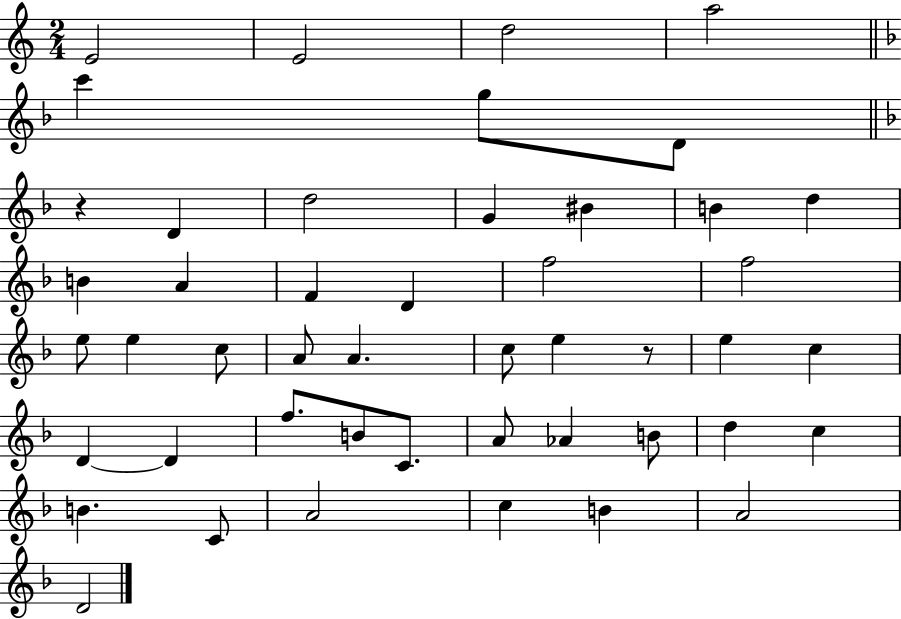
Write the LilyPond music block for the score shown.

{
  \clef treble
  \numericTimeSignature
  \time 2/4
  \key c \major
  e'2 | e'2 | d''2 | a''2 | \break \bar "||" \break \key f \major c'''4 g''8 d'8 | \bar "||" \break \key d \minor r4 d'4 | d''2 | g'4 bis'4 | b'4 d''4 | \break b'4 a'4 | f'4 d'4 | f''2 | f''2 | \break e''8 e''4 c''8 | a'8 a'4. | c''8 e''4 r8 | e''4 c''4 | \break d'4~ d'4 | f''8. b'8 c'8. | a'8 aes'4 b'8 | d''4 c''4 | \break b'4. c'8 | a'2 | c''4 b'4 | a'2 | \break d'2 | \bar "|."
}